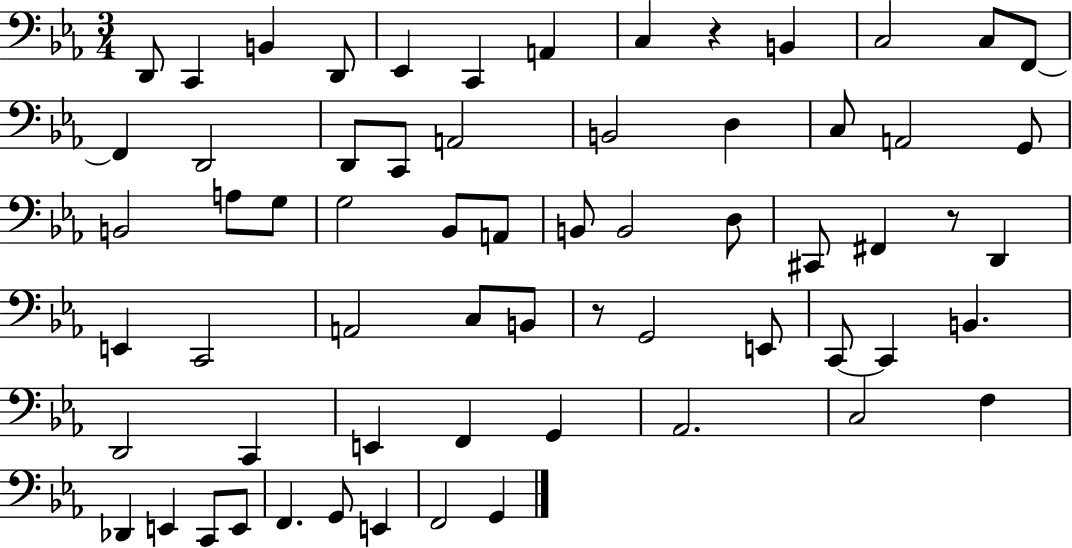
{
  \clef bass
  \numericTimeSignature
  \time 3/4
  \key ees \major
  d,8 c,4 b,4 d,8 | ees,4 c,4 a,4 | c4 r4 b,4 | c2 c8 f,8~ | \break f,4 d,2 | d,8 c,8 a,2 | b,2 d4 | c8 a,2 g,8 | \break b,2 a8 g8 | g2 bes,8 a,8 | b,8 b,2 d8 | cis,8 fis,4 r8 d,4 | \break e,4 c,2 | a,2 c8 b,8 | r8 g,2 e,8 | c,8~ c,4 b,4. | \break d,2 c,4 | e,4 f,4 g,4 | aes,2. | c2 f4 | \break des,4 e,4 c,8 e,8 | f,4. g,8 e,4 | f,2 g,4 | \bar "|."
}